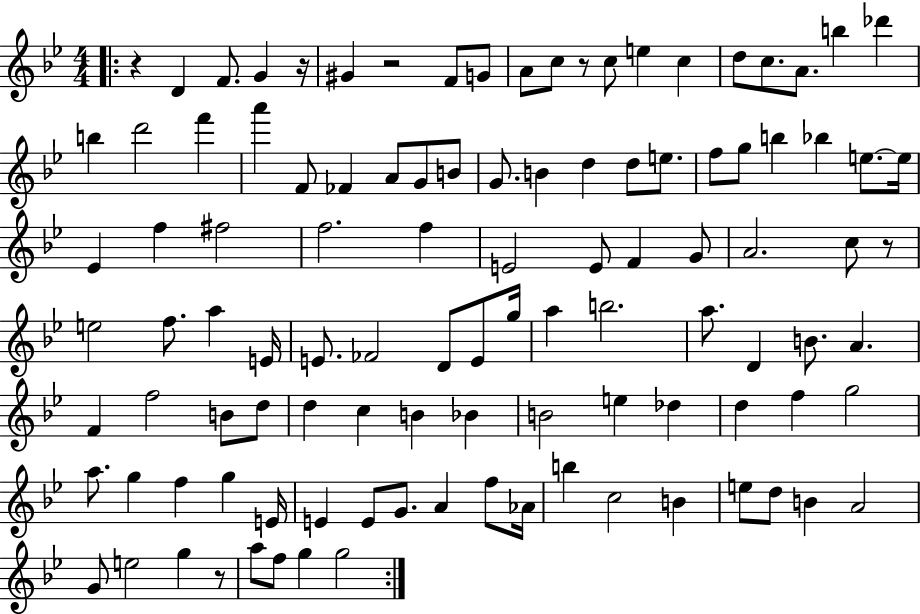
X:1
T:
M:4/4
L:1/8
K:Bb
|: z2 D2 F3/2 G2 z/2 | ^G2 z4 F =G | A c z c =e2 c2 | d c3/2 A3/2 =b2 _d'2 |
=b2 d'4 f'2 | a'2 F _F2 A G =B | G3/2 =B2 d2 d =e3/2 | f g =b2 _b2 =e3/2- =e/2 |
E2 f2 ^f4 | f6 f2 | =E4 =E F2 G | A6 c z |
=e4 f3/2 a2 =E/2 | =E3/2 _F4 D =E g/2 | a2 =b6 | a3/2 D2 =B3/2 A3 |
F2 f4 =B d | d2 c2 =B2 _B2 | =B4 =e2 _d2 | d2 f2 g4 |
a3/2 g2 f2 g2 =E/2 | =E2 =E G3/2 A2 f _A/2 | =b2 c4 =B2 | =e d =B2 A4 |
G =e4 g2 z | a f g2 g4 :|